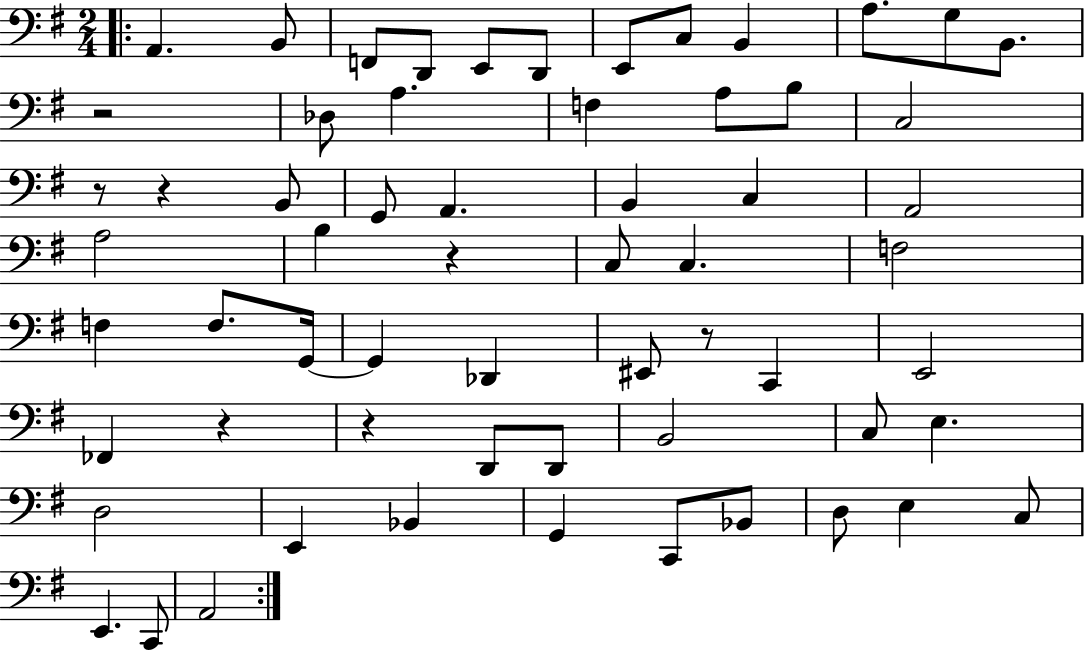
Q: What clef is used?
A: bass